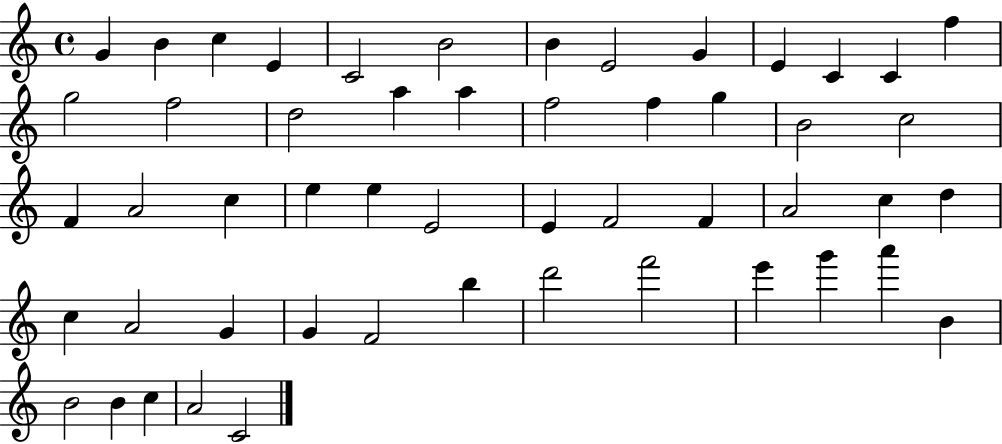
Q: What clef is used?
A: treble